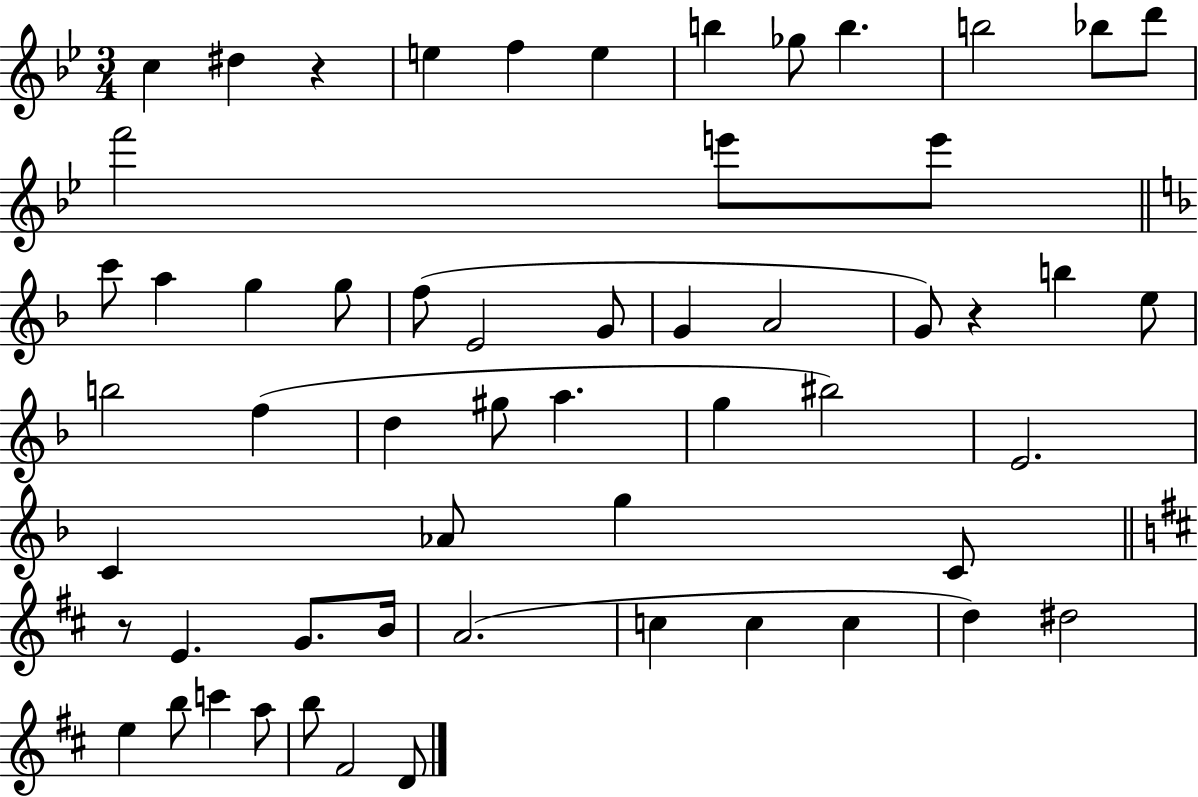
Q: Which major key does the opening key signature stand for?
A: Bb major